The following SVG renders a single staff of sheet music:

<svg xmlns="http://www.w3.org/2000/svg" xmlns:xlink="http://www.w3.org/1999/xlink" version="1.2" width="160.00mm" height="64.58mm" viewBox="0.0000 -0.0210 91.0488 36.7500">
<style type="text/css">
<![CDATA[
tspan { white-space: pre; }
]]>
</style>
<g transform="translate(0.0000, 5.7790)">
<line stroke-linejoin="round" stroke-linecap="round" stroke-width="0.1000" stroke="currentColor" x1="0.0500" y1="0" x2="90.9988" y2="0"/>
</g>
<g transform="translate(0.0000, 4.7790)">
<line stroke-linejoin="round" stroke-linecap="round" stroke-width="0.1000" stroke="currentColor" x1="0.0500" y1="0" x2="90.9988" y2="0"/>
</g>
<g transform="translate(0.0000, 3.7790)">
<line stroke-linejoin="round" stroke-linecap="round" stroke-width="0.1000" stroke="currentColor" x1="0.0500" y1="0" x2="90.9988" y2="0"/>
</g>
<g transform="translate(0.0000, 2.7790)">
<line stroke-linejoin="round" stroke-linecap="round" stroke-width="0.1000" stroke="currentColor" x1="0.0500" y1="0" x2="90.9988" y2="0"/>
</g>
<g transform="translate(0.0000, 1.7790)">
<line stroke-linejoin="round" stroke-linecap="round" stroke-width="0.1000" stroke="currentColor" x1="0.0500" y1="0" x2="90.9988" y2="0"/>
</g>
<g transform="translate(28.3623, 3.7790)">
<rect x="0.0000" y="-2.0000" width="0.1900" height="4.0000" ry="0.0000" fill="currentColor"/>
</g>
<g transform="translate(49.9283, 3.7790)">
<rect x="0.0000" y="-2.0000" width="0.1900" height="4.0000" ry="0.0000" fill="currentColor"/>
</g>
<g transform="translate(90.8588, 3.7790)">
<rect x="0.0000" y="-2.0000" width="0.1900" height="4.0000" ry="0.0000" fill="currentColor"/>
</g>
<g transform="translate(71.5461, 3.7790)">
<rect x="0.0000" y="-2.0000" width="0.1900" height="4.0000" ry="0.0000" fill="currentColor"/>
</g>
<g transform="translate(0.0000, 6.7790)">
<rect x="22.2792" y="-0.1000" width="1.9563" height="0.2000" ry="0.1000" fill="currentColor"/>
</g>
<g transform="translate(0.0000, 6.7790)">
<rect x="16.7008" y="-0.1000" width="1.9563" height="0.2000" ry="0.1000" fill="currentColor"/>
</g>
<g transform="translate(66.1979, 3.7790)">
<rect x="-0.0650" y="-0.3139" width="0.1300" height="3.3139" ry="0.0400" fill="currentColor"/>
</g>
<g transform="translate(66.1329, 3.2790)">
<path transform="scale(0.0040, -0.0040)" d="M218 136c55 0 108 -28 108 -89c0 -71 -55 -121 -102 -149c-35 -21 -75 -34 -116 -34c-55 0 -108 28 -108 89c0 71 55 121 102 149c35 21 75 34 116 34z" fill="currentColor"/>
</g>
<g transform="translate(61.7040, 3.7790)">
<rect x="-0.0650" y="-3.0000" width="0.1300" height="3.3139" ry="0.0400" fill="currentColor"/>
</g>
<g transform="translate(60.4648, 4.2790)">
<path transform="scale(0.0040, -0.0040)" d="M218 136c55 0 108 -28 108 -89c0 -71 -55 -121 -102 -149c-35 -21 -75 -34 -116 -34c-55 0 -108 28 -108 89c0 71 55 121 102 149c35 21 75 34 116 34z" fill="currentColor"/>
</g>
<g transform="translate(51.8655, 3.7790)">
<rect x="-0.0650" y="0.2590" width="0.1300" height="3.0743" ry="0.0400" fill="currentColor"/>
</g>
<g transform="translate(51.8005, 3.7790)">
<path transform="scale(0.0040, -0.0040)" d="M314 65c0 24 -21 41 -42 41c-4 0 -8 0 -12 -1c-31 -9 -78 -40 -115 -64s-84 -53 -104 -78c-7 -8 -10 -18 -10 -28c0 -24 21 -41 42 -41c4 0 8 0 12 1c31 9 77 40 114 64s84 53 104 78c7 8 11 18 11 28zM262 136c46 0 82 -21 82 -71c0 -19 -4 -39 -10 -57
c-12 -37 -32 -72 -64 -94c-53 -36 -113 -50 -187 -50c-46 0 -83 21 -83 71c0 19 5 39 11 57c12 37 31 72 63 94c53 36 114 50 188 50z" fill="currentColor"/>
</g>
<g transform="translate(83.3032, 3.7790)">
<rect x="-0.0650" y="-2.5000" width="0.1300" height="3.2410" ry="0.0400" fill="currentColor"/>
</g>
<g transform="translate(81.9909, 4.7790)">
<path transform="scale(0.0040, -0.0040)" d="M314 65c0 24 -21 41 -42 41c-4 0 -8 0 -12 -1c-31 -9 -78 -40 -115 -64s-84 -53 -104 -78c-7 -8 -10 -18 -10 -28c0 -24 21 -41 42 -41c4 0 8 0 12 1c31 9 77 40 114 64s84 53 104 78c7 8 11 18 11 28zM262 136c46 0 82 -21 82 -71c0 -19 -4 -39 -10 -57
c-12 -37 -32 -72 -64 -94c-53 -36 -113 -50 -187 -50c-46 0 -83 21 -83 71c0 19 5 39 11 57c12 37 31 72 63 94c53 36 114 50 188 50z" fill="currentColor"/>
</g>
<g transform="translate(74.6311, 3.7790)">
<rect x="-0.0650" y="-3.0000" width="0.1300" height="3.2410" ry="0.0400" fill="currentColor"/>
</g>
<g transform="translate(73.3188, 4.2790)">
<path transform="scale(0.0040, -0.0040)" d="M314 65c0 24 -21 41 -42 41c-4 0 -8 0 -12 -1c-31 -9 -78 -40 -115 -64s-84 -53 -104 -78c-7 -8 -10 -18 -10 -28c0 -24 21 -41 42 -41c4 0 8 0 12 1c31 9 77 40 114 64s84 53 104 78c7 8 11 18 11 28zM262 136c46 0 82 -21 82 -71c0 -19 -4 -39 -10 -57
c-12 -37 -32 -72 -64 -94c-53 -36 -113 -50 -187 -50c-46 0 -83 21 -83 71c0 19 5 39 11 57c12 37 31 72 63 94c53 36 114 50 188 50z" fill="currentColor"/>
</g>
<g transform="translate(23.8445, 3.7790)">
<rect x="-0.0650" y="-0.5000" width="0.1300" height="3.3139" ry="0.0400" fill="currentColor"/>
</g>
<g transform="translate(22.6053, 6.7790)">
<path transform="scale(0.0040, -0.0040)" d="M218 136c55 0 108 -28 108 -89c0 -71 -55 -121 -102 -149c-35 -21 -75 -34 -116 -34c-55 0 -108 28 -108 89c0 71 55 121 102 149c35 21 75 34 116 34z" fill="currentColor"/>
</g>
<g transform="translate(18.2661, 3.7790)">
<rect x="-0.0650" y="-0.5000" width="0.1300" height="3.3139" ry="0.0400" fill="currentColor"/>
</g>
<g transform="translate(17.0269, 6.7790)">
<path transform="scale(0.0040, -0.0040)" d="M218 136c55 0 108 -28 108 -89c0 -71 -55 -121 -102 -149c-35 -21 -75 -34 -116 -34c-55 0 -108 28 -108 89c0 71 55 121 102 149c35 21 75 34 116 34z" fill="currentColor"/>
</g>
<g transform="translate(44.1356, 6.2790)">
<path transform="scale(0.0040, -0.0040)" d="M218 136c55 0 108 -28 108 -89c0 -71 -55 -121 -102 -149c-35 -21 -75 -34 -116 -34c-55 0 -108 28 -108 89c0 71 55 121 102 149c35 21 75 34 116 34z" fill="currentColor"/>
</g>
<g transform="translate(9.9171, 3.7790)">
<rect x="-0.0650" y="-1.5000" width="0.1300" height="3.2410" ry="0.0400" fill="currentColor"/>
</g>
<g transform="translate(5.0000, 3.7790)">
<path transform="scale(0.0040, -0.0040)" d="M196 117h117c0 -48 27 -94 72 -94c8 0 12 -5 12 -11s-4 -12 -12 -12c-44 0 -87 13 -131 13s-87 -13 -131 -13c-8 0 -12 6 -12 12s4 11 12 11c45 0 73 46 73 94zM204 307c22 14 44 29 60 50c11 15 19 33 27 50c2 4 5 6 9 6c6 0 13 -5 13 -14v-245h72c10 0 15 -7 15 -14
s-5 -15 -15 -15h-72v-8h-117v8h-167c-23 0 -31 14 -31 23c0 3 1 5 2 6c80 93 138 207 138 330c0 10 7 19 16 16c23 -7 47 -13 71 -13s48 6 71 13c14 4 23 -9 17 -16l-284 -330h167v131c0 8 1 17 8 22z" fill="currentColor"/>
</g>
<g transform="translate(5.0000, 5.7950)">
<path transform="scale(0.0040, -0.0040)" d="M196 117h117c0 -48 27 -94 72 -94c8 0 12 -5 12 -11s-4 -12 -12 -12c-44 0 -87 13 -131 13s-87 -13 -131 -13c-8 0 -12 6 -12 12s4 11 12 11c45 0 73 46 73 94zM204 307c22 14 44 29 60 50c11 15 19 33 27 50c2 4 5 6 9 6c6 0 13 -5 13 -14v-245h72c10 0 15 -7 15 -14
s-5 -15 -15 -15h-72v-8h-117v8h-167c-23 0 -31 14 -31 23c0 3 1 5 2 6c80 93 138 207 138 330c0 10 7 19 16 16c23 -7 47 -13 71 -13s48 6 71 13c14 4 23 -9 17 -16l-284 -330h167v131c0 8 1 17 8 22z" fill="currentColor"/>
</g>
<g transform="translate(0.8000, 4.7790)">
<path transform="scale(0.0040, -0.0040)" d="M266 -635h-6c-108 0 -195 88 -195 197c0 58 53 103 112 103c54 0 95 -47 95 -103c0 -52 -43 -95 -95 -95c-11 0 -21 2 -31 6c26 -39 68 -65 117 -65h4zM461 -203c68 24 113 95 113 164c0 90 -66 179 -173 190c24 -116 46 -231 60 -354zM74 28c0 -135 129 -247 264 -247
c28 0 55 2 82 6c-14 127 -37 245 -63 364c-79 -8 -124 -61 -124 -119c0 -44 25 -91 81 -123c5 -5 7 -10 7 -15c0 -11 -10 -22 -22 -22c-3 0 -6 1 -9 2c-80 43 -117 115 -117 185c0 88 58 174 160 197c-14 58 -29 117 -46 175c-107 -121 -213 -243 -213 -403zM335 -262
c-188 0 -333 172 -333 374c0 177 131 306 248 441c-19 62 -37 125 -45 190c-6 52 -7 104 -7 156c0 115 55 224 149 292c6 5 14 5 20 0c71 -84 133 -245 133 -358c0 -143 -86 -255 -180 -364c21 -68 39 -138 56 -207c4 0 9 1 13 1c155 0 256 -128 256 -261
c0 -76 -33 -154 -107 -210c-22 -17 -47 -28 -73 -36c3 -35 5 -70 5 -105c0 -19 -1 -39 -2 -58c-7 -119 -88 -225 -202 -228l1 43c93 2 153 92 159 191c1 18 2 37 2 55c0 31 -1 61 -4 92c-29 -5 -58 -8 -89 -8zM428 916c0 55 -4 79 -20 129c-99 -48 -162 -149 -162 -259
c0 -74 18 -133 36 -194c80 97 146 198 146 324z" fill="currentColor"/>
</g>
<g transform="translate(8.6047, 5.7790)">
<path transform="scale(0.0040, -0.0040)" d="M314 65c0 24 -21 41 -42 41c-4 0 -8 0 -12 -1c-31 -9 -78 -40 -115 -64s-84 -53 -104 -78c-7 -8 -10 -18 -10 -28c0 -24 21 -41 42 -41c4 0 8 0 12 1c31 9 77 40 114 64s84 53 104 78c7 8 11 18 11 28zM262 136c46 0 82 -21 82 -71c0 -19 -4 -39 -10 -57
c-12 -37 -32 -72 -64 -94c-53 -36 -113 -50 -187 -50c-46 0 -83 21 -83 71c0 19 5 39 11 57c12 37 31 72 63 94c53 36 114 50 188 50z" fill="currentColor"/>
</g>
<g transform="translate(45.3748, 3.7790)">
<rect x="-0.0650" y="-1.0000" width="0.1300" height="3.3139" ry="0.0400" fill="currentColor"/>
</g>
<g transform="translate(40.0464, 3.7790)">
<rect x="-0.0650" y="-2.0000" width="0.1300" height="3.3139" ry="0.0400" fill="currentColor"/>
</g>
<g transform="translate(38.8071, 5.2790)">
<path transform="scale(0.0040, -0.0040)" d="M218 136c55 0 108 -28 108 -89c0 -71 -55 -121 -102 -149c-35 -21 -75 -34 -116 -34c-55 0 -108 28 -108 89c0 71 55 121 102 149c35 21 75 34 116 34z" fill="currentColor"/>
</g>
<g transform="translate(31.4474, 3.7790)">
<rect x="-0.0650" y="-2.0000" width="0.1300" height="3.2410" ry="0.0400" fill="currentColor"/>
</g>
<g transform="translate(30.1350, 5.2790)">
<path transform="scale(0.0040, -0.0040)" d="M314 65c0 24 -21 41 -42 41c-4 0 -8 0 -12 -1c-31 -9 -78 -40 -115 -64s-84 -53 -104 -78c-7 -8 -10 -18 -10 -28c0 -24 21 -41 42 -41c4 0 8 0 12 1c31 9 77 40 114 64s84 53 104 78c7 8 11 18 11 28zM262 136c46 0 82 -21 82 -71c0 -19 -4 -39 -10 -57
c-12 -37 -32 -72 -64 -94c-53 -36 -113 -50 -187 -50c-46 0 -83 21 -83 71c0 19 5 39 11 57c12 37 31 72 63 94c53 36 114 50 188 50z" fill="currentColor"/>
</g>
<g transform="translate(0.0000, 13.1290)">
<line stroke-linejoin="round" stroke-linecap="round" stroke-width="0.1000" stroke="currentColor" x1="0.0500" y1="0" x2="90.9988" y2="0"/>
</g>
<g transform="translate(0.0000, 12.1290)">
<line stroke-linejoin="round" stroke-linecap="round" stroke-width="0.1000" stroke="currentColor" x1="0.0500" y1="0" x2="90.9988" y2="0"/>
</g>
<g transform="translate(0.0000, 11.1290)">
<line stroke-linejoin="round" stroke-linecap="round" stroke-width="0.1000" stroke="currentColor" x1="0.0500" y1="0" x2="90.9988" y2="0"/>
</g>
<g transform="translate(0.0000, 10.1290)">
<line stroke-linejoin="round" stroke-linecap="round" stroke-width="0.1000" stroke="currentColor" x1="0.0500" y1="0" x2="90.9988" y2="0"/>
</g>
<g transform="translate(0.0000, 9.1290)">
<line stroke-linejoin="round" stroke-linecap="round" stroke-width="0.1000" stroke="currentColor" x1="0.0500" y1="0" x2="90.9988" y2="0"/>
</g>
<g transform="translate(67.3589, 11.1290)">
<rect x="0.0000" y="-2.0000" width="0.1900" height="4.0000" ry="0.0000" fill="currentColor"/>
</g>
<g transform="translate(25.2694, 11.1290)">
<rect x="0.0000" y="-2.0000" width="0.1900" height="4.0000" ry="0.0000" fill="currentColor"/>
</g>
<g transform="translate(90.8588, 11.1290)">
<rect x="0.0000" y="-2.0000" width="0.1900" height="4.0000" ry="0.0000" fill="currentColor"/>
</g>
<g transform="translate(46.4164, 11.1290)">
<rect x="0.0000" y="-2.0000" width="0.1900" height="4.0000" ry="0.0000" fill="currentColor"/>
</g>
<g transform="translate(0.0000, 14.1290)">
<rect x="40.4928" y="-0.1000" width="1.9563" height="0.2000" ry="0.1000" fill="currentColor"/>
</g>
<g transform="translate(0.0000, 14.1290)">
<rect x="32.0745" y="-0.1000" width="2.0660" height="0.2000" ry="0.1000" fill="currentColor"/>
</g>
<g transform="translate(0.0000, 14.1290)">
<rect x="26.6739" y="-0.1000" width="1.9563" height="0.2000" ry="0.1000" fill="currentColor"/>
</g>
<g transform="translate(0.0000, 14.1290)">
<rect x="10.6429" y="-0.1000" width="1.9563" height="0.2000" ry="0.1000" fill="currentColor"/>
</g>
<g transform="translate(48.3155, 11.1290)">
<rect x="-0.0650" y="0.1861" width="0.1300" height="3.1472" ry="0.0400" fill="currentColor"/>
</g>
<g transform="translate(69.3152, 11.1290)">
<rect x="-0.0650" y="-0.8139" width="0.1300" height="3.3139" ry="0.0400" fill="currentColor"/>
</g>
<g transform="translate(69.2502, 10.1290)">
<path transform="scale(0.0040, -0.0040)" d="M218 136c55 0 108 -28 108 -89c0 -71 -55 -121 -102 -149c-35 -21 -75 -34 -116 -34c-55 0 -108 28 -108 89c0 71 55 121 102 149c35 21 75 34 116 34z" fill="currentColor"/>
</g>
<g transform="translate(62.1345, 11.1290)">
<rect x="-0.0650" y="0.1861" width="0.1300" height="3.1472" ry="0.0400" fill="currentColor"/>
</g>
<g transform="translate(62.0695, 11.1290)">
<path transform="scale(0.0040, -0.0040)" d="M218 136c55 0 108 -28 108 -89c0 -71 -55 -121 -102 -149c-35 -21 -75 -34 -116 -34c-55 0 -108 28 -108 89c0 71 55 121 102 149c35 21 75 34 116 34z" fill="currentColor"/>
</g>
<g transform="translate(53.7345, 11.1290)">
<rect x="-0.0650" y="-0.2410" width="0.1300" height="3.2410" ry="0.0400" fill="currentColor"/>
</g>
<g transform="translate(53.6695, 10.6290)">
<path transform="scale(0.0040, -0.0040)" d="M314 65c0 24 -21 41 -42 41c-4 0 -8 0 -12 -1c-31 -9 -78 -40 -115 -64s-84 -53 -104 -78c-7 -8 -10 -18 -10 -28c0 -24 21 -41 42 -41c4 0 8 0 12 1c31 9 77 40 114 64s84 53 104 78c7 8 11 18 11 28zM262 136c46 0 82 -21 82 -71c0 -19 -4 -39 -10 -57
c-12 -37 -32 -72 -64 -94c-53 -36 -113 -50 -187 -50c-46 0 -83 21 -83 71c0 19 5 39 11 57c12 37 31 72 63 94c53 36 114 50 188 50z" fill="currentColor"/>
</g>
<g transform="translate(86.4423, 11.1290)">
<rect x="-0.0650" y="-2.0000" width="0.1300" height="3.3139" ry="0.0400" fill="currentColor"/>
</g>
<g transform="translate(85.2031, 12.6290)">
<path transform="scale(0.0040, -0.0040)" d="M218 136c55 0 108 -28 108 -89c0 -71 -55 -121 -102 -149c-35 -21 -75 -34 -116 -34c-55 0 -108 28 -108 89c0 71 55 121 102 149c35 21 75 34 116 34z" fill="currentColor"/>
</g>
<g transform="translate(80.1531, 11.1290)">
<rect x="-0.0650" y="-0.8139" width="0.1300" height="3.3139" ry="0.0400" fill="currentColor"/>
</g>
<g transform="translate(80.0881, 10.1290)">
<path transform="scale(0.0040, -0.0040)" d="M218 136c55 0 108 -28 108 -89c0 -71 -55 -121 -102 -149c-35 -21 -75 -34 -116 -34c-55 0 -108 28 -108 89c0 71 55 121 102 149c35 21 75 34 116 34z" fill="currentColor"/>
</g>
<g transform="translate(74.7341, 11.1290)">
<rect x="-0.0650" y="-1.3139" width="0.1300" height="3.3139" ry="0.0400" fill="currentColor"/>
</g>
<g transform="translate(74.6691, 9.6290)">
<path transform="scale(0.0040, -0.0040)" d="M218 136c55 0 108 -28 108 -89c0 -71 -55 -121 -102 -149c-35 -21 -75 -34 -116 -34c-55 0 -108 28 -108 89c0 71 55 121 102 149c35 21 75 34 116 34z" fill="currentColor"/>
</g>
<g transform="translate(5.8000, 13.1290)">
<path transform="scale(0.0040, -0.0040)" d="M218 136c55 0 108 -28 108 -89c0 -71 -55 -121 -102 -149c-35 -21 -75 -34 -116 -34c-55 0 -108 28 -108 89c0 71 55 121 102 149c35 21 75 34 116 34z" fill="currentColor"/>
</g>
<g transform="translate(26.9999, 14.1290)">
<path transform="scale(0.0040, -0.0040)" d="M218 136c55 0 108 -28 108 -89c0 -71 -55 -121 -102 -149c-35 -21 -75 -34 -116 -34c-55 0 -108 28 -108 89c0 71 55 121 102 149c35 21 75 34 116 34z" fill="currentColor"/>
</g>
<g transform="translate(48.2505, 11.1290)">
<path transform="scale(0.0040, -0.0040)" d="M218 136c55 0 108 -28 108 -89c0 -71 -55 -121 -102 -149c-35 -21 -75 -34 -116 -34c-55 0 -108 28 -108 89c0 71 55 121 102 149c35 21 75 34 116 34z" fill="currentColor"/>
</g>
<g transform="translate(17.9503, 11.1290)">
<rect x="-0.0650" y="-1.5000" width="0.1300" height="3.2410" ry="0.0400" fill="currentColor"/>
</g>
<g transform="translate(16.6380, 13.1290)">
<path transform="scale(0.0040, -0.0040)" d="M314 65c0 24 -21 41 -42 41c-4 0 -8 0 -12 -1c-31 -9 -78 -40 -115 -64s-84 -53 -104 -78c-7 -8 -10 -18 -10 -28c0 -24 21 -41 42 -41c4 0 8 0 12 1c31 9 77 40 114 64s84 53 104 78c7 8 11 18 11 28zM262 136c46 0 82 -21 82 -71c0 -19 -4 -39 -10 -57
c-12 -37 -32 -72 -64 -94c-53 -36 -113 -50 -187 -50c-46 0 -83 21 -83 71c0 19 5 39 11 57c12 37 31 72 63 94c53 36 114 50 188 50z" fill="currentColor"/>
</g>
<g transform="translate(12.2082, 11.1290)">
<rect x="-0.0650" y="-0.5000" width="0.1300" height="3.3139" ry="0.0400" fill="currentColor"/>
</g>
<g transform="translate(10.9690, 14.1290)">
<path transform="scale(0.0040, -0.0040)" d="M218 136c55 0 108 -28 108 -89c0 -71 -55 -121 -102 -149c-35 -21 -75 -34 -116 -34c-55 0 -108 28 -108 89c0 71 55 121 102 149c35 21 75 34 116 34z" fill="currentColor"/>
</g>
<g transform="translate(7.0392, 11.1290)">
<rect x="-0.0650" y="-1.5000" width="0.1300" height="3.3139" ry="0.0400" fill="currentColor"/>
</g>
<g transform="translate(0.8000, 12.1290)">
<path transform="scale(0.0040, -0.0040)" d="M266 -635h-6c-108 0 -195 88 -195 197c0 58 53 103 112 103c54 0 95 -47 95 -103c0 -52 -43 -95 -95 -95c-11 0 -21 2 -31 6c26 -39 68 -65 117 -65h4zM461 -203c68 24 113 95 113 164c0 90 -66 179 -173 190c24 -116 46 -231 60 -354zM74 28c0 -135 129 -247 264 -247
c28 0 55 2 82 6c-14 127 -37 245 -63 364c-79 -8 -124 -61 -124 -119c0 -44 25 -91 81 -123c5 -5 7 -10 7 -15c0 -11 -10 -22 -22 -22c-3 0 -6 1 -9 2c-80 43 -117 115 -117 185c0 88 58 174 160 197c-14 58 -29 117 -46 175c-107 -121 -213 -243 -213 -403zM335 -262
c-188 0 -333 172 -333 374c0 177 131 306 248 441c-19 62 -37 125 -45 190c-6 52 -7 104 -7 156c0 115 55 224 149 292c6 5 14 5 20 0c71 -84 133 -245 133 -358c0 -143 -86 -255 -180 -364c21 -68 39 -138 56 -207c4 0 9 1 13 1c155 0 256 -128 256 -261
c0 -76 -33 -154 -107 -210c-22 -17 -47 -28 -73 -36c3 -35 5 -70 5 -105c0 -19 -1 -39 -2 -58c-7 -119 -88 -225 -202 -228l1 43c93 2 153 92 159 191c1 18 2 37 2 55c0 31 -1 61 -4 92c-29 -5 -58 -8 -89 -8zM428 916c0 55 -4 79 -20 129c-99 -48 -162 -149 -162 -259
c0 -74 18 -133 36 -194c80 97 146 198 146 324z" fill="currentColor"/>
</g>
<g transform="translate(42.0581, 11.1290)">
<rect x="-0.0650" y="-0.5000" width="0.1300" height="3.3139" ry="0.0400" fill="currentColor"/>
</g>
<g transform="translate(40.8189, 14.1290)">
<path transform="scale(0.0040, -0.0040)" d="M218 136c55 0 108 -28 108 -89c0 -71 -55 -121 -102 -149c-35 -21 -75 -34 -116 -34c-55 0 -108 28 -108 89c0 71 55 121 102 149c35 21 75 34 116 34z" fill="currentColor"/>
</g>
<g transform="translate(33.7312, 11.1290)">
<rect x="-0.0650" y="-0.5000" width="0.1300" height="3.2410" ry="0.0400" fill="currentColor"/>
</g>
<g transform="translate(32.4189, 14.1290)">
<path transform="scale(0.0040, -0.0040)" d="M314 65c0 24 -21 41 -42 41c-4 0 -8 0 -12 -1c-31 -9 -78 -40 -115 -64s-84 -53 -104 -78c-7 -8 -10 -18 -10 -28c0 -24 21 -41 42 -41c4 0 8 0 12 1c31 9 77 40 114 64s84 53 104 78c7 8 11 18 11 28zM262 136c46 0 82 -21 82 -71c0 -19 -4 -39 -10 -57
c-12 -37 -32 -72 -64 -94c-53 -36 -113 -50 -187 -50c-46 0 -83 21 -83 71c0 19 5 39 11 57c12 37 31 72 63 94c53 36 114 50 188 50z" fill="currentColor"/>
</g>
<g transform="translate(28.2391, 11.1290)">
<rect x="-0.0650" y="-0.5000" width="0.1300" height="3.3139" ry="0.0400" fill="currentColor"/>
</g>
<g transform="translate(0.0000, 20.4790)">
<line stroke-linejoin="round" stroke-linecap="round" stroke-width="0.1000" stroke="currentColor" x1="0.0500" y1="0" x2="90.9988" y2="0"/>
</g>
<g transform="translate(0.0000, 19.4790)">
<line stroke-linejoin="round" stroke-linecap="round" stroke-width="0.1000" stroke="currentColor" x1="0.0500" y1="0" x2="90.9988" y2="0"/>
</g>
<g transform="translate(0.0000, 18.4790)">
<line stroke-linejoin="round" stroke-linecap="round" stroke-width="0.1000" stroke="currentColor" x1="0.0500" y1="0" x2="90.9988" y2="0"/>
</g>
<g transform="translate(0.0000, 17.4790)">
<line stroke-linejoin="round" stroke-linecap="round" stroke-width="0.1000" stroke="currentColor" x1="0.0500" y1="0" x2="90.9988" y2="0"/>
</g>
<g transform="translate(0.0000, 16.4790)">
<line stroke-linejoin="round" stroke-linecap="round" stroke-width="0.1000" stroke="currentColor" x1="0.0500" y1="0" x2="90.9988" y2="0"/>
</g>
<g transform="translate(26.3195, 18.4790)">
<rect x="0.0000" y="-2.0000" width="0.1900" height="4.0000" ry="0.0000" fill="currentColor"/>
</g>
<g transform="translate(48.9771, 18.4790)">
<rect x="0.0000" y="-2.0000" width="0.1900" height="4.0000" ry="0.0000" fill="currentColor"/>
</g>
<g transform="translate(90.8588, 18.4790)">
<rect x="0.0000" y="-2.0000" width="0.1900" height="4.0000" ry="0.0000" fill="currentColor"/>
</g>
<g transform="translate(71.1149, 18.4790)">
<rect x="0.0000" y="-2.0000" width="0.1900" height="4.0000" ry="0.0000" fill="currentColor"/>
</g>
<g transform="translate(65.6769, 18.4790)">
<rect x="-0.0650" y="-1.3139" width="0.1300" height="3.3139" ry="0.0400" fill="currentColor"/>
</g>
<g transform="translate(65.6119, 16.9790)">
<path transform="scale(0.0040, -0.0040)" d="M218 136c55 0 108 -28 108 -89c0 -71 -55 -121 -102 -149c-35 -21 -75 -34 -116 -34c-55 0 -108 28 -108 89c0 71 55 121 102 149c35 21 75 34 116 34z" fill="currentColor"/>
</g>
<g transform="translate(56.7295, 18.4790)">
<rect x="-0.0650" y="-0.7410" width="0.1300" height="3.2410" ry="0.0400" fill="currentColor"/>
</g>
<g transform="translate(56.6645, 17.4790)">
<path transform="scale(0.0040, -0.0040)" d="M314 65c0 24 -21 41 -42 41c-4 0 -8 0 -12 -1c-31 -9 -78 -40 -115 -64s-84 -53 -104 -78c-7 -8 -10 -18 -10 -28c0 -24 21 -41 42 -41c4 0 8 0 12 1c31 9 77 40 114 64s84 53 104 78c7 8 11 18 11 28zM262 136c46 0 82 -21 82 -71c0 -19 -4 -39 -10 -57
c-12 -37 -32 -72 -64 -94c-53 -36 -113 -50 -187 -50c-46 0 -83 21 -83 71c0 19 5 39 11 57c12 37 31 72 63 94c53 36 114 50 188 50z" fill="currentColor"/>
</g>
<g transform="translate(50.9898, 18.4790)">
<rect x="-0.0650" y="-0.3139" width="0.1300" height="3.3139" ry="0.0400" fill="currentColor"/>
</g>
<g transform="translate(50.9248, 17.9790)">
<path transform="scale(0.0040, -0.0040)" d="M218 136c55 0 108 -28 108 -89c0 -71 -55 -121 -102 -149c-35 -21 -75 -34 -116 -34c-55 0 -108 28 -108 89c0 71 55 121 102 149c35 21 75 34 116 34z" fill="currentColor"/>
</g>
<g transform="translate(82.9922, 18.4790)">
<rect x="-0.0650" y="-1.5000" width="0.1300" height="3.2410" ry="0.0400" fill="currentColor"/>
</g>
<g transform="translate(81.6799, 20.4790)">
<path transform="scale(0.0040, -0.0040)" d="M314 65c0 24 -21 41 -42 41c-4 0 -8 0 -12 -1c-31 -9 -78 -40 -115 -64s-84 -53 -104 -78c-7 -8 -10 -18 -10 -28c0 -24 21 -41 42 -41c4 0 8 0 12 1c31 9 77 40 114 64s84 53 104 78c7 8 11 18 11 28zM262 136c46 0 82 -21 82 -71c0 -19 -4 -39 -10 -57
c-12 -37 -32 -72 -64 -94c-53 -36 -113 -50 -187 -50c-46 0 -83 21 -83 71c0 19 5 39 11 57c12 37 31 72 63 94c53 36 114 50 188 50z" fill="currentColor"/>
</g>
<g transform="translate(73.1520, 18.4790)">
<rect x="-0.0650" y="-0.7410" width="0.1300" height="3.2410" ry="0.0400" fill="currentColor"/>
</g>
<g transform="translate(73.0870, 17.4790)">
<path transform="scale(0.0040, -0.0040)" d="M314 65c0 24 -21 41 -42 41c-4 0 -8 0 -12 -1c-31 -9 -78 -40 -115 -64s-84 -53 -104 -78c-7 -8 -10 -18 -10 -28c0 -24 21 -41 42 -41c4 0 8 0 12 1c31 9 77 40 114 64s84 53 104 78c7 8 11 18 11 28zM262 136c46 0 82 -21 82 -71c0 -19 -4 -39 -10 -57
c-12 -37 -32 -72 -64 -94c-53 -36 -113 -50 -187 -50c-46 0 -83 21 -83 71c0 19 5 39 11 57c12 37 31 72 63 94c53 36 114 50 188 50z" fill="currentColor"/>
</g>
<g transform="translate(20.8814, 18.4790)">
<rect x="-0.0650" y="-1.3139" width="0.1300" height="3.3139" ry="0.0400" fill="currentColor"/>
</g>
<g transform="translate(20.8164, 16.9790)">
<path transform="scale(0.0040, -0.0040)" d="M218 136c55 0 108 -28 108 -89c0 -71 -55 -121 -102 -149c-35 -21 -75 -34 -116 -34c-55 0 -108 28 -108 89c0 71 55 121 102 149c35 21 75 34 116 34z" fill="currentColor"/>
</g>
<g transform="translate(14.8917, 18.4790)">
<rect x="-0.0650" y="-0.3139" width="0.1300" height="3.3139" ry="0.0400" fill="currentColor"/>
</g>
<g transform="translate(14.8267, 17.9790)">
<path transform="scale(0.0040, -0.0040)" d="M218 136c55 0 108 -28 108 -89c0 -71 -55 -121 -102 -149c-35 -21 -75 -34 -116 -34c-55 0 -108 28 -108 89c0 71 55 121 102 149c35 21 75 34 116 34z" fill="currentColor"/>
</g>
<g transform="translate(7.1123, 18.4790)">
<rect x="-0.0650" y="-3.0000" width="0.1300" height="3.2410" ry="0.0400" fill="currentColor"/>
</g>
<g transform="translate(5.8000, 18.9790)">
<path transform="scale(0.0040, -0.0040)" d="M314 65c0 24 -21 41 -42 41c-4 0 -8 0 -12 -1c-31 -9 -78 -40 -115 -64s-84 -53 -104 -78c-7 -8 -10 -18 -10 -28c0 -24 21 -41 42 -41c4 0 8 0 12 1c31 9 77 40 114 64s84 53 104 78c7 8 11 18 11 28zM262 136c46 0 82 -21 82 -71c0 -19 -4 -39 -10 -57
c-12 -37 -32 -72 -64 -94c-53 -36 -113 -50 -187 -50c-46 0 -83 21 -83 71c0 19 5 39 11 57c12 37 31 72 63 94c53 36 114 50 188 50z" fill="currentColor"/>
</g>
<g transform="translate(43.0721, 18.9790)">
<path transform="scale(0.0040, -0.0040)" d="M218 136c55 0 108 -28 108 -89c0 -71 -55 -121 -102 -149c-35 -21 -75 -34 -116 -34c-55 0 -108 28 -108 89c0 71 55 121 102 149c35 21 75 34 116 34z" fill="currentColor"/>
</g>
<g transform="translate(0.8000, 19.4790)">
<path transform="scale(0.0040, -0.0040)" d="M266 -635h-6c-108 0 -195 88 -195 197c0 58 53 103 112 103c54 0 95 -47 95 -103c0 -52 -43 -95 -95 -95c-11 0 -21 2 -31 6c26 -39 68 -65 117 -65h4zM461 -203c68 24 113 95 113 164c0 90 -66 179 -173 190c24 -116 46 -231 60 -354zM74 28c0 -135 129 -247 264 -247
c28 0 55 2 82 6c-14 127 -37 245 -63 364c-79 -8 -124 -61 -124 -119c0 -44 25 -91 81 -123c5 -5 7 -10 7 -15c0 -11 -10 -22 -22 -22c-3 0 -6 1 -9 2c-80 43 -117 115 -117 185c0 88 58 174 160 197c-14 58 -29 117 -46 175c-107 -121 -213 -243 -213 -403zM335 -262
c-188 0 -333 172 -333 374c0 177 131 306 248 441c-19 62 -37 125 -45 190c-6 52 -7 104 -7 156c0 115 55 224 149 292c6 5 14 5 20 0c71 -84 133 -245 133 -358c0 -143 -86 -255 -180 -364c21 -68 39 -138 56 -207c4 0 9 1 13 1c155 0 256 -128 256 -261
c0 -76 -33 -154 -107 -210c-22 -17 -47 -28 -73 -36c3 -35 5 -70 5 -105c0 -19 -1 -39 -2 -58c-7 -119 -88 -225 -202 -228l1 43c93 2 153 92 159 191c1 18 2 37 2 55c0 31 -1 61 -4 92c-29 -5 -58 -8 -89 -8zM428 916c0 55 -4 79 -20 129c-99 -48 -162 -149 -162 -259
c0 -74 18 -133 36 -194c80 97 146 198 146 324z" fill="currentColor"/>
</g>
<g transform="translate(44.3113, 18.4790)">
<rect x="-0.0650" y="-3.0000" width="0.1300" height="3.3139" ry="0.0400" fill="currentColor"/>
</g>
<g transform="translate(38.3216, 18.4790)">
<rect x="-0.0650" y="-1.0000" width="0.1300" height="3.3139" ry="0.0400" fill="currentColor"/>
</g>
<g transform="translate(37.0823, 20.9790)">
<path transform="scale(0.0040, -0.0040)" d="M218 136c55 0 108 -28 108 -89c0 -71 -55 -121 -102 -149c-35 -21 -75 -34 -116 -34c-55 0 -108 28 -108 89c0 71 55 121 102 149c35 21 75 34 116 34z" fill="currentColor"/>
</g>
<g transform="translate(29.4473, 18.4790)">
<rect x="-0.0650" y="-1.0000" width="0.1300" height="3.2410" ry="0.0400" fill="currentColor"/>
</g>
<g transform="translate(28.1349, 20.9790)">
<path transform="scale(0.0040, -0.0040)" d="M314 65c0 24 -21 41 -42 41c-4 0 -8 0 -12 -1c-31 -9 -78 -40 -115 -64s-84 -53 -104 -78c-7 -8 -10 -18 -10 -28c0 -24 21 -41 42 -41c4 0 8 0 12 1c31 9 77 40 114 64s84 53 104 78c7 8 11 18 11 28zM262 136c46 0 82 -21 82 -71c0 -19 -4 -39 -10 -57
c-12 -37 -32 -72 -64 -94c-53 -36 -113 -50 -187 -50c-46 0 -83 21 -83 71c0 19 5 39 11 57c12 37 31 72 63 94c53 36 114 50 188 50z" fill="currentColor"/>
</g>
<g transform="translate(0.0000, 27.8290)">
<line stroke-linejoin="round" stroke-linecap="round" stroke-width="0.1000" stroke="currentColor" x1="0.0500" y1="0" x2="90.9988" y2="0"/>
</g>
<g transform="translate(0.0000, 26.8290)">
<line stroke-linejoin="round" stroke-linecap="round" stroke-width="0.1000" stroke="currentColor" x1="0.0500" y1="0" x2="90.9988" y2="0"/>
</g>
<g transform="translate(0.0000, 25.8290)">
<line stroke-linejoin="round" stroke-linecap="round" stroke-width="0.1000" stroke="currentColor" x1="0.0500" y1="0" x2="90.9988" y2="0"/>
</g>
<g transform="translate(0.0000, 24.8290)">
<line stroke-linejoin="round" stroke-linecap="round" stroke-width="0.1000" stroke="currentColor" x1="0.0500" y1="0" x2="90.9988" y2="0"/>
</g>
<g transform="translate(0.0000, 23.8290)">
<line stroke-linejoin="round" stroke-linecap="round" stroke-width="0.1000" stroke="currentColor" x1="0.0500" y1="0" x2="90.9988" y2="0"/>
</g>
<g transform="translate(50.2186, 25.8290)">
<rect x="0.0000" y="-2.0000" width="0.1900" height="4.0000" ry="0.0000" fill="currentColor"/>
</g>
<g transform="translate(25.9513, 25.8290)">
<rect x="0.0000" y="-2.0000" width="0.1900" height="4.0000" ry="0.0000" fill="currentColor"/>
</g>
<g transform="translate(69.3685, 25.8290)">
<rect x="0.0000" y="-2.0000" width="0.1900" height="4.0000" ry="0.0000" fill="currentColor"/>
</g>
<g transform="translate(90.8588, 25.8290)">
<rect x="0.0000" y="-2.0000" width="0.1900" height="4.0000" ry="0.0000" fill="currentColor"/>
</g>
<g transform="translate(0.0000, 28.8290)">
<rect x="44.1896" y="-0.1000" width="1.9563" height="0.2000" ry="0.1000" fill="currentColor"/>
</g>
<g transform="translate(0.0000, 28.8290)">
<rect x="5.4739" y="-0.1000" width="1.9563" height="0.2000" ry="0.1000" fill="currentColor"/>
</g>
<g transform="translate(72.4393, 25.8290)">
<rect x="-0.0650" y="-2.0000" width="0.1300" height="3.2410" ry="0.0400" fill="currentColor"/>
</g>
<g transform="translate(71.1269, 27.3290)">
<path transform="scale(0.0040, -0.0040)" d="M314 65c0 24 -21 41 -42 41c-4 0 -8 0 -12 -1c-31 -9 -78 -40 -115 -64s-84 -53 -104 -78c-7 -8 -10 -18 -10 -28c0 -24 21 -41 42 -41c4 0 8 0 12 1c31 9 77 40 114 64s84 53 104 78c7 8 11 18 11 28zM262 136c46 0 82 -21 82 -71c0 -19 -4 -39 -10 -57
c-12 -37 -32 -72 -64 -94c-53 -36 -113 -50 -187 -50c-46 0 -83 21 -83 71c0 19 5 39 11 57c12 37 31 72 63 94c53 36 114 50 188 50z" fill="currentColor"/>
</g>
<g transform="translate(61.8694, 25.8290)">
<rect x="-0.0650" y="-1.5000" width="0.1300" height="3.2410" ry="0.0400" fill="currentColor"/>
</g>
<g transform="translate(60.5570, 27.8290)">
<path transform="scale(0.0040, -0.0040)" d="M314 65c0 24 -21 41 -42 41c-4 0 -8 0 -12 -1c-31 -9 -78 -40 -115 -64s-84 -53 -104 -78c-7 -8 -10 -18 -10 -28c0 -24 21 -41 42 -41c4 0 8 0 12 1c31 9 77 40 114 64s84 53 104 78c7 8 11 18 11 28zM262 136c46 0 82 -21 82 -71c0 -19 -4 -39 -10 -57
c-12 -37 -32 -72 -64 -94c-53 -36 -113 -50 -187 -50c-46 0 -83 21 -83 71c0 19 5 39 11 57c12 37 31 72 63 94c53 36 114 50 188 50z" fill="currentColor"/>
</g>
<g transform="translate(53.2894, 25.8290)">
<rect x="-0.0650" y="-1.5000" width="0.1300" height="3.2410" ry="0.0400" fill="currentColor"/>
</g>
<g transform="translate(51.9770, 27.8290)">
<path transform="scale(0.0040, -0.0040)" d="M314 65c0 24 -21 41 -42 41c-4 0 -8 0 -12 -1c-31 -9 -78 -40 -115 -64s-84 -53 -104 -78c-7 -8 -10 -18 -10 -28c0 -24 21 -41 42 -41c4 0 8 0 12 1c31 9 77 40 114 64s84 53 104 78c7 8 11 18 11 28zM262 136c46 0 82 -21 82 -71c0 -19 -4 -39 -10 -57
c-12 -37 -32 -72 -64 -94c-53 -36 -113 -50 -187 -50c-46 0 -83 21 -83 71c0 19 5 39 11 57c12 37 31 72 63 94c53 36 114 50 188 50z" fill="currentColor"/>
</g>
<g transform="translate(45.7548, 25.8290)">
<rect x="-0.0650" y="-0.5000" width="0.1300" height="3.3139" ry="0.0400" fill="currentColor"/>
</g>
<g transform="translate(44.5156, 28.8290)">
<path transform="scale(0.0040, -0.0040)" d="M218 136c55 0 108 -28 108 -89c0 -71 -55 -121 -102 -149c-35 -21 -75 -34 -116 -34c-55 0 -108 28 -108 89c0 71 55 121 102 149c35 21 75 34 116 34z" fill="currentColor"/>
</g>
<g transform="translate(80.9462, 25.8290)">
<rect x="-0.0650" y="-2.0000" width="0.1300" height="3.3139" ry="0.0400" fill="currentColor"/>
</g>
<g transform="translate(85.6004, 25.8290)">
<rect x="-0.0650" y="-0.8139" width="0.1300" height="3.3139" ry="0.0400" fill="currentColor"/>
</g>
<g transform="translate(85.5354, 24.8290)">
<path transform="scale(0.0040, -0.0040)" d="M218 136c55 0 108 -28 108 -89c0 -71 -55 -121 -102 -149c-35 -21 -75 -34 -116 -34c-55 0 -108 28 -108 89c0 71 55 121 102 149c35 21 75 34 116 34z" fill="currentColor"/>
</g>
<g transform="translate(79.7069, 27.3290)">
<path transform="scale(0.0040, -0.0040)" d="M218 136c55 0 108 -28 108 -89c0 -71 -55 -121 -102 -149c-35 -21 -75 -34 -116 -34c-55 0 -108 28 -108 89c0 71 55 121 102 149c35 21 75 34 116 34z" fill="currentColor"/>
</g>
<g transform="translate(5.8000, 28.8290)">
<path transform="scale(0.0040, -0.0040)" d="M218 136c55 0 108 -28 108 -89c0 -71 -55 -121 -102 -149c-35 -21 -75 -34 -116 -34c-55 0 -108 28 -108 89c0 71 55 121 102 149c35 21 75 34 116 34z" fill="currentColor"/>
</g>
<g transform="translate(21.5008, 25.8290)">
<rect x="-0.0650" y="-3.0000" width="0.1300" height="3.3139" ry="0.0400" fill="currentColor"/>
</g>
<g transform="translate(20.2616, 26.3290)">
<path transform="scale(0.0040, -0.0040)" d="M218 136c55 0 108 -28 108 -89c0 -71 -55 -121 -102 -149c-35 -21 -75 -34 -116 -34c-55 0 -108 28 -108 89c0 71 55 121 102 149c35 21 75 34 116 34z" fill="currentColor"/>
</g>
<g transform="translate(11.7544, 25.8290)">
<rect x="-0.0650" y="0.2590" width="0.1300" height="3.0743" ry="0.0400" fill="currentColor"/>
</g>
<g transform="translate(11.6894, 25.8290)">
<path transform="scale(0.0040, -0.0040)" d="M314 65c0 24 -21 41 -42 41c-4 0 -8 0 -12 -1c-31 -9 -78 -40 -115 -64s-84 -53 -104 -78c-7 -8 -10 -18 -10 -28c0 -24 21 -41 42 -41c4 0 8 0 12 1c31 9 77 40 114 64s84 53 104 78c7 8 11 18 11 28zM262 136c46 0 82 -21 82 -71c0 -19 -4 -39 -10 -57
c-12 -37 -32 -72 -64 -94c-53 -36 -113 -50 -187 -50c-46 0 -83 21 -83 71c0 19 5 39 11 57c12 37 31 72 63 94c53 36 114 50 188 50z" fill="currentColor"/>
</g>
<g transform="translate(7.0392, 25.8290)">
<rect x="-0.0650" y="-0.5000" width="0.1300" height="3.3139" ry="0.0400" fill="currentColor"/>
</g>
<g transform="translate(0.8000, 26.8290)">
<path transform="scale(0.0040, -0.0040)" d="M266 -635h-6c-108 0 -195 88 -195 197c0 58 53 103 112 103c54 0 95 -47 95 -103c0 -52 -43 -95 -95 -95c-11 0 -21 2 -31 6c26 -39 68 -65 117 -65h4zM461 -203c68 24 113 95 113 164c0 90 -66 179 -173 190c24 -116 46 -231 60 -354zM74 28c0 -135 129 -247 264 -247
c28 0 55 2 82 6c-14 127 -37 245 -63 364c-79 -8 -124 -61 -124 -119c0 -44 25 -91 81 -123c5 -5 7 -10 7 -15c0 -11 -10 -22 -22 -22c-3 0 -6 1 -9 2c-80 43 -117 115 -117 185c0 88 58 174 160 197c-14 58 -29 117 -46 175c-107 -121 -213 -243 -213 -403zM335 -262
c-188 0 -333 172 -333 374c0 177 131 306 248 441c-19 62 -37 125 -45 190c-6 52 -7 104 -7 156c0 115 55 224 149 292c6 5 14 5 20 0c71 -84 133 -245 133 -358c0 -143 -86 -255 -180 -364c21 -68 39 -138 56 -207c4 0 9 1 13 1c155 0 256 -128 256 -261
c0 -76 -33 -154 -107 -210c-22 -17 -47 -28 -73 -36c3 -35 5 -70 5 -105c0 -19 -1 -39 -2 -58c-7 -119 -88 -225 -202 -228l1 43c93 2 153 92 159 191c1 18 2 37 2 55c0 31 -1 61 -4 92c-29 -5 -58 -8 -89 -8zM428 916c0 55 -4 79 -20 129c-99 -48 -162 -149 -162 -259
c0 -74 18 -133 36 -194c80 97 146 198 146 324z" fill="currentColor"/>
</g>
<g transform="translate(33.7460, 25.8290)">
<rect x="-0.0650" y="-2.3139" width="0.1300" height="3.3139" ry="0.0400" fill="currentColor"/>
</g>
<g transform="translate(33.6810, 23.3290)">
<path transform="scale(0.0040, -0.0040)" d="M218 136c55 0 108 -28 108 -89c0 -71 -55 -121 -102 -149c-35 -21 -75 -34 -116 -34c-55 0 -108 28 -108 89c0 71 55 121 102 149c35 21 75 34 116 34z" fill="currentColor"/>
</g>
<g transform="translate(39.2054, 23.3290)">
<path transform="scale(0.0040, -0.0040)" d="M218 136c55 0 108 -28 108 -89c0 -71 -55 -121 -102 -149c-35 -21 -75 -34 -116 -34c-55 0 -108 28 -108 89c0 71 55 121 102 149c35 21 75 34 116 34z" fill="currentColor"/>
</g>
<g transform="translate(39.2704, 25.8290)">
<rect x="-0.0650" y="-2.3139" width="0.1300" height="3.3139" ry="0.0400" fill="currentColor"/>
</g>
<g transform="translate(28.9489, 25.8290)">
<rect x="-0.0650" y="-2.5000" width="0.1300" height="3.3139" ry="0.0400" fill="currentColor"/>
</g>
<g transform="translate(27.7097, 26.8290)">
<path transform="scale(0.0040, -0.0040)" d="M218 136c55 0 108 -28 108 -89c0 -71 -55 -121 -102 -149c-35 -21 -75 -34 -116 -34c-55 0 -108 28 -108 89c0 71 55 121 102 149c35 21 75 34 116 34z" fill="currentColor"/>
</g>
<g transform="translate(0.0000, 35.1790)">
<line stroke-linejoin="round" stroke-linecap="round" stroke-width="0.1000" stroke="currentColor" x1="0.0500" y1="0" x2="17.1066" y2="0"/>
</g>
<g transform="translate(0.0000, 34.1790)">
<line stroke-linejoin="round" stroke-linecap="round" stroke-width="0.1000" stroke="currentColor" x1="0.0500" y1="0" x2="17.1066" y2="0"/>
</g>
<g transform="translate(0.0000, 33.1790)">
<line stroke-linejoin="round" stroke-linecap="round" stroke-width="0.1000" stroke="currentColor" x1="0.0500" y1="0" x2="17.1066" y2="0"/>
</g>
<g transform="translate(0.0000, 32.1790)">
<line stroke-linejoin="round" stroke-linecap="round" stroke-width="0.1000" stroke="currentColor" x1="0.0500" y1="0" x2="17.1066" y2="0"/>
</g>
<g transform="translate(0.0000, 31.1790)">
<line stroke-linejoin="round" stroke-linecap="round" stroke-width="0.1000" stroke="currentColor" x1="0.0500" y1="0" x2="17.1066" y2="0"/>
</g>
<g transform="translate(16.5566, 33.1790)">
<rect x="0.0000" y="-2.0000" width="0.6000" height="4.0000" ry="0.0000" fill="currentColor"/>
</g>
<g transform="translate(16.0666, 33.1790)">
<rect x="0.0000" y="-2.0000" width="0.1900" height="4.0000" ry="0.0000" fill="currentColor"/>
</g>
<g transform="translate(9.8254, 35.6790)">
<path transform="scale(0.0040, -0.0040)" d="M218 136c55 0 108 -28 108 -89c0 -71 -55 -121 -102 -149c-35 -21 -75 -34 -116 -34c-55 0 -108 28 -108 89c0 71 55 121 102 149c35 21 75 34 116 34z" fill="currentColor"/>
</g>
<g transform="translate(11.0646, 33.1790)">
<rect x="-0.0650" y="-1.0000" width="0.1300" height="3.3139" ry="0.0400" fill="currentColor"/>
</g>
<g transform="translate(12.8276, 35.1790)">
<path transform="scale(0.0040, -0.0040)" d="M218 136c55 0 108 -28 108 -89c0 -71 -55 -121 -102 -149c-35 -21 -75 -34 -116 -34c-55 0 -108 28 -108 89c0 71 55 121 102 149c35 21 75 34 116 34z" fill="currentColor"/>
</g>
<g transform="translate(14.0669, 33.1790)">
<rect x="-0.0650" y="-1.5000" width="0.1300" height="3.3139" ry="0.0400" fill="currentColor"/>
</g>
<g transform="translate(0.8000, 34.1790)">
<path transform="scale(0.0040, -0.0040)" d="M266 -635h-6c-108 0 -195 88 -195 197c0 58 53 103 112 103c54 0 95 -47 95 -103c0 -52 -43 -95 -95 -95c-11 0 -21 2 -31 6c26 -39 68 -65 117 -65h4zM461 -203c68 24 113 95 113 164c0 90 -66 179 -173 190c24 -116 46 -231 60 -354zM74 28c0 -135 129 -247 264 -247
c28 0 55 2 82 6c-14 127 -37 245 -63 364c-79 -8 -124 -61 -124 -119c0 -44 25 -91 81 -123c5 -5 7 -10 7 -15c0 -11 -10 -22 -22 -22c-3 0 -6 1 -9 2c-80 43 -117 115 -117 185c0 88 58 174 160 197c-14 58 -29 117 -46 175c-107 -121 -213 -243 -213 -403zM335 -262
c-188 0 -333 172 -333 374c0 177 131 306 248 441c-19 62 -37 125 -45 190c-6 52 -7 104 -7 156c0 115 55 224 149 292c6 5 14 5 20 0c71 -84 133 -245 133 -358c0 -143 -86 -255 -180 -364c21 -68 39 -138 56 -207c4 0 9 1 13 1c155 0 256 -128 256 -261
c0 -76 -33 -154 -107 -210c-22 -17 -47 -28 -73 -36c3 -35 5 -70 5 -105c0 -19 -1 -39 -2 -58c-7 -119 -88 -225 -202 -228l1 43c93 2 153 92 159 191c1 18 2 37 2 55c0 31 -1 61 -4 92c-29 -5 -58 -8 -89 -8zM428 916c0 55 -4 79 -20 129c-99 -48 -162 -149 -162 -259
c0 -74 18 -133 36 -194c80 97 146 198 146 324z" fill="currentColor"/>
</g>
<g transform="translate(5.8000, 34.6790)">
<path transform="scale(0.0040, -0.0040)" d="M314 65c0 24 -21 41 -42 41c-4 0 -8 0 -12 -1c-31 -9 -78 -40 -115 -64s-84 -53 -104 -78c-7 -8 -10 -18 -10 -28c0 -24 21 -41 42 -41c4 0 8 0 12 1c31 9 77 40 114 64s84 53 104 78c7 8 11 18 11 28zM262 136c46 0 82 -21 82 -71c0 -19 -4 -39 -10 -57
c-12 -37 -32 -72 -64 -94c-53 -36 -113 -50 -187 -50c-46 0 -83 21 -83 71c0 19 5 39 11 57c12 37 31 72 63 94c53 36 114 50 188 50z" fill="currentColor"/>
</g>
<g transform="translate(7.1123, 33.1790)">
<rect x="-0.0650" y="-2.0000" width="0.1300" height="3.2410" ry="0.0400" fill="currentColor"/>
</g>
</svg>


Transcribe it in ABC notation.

X:1
T:
M:4/4
L:1/8
K:C
E4 C2 C2 | F4 F2 D2 | B4 A2 c2 | A4 G4 |
E2 C2 E4 | C2 C4 C2 | B2 c4 B2 | d2 e2 d2 F2 |
A4 c2 e2 | D4 D2 A2 | c2 d4 e2 | d4 E4 |
C2 B4 A2 | G2 g2 g2 C2 | E4 E4 | F4 F2 d2 |
F4 D2 E2 |]